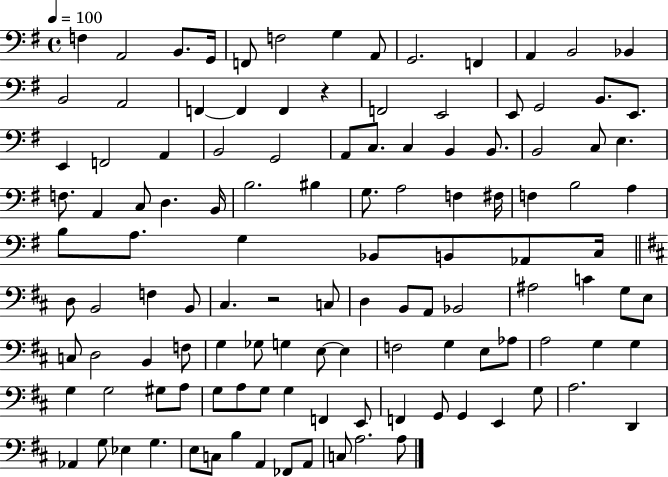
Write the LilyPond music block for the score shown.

{
  \clef bass
  \time 4/4
  \defaultTimeSignature
  \key g \major
  \tempo 4 = 100
  f4 a,2 b,8. g,16 | f,8 f2 g4 a,8 | g,2. f,4 | a,4 b,2 bes,4 | \break b,2 a,2 | f,4~ f,4 f,4 r4 | f,2 e,2 | e,8 g,2 b,8. e,8. | \break e,4 f,2 a,4 | b,2 g,2 | a,8 c8. c4 b,4 b,8. | b,2 c8 e4. | \break f8. a,4 c8 d4. b,16 | b2. bis4 | g8. a2 f4 fis16 | f4 b2 a4 | \break b8 a8. g4 bes,8 b,8 aes,8 c16 | \bar "||" \break \key d \major d8 b,2 f4 b,8 | cis4. r2 c8 | d4 b,8 a,8 bes,2 | ais2 c'4 g8 e8 | \break c8 d2 b,4 f8 | g4 ges8 g4 e8~ e4 | f2 g4 e8 aes8 | a2 g4 g4 | \break g4 g2 gis8 a8 | g8 a8 g8 g4 f,4 e,8 | f,4 g,8 g,4 e,4 g8 | a2. d,4 | \break aes,4 g8 ees4 g4. | e8 c8 b4 a,4 fes,8 a,8 | c8 a2. a8 | \bar "|."
}